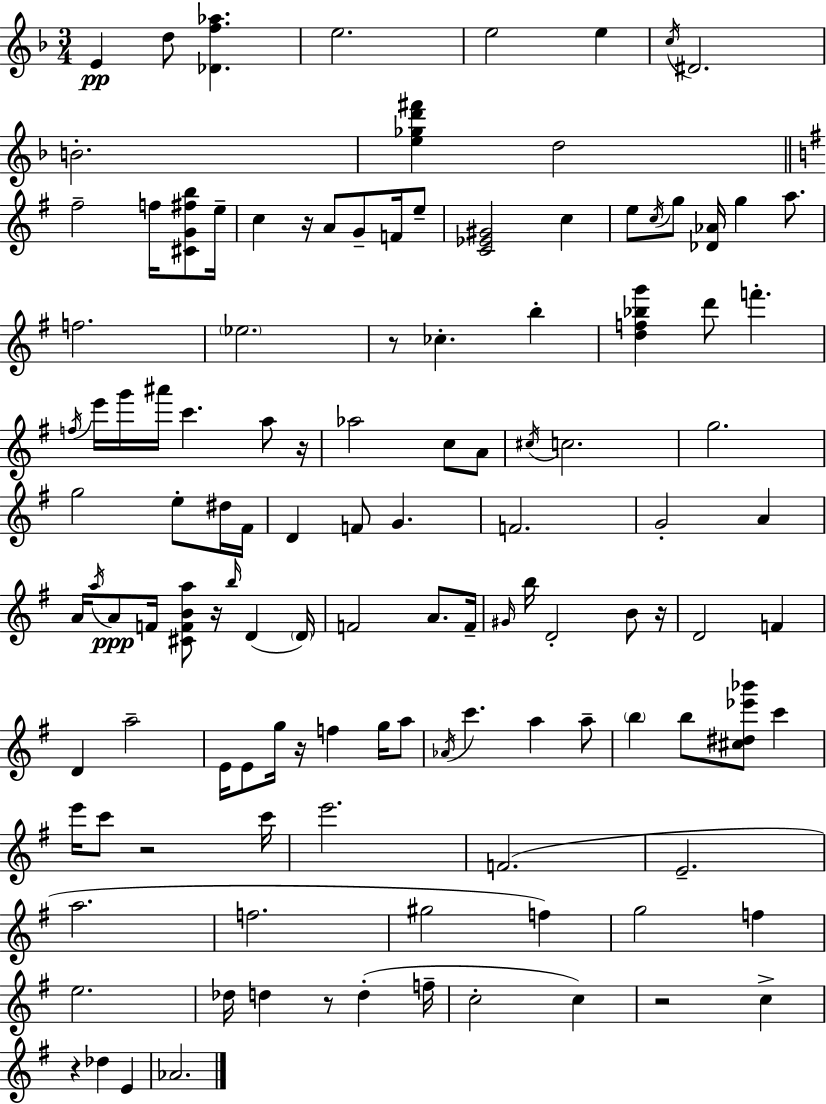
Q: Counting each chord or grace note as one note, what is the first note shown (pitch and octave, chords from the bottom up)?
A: E4